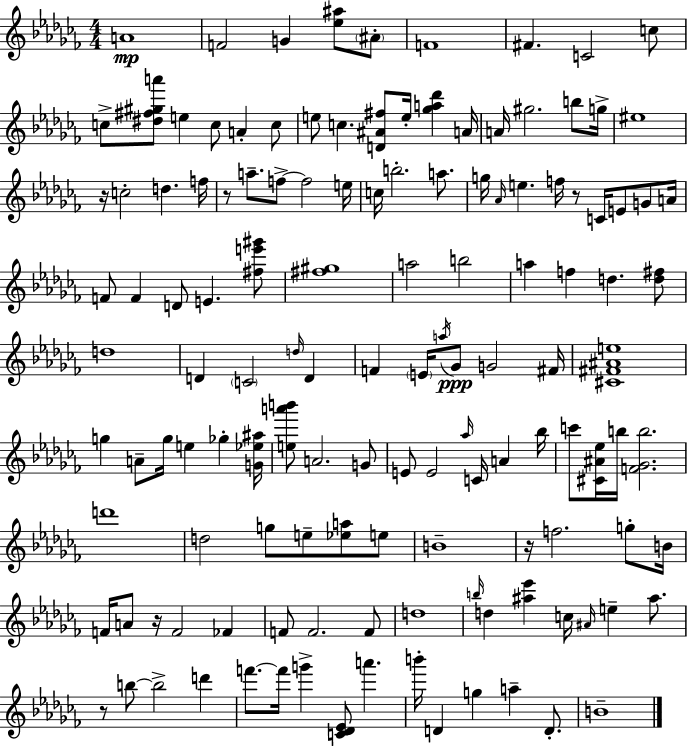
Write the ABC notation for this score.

X:1
T:
M:4/4
L:1/8
K:Abm
!mp!=A8 | =F4 =G2 [e^a] .^A | =F8 | ^F3 =C4 =c |
!accent!=c [^d^f^g=a'] =e2 =c .=A2 =c | =e =c3 [=D^A^f] .=e/2 [g=a_d']2 =A/2 | =A/2 ^g6 =b !accent!=g/2 | ^e8 |
z/2 .=c4 =d3 =f/2 | z !tenuto!=a3/2 !accent!=f- =f4 =e/2 | =c/2 .=b6 =a3/2 | =g/2 {A/2} =e3 =f/2 z =C/2 =E =G =A/2 |
=F =F2 =D =E3 [^f=e'^g'] | [^f^g]8 | =a4 =b4 | =a2 =f2 =d3 [=d^f] |
=d8 | =D2 =C4 {=d/2} =D2 | =F2 =E/2 {/=a/2} !ppp!G =G4 ^F/2 | [^C^F^A=e]8 |
=g2 !tenuto!=A =g/2 =e2 ._g2 [=G_e^a]/2 | [=e=a'=b'] =A6 =G | =E =E4 {a/2} =C/2 =A2 b/2 | =c' [^C^Ae]/2 =b/2 [=FG=b]6 |
=d'8 | =d4 =g !tenuto!=e [_e=a] =e | !tenuto!=B8 | z/2 =f6 .=g =B/2 |
=F/2 =A z/2 =F4 _F2 | =F =F6 =F | =d8 | {=b/2} =d2 [^ae']2 =c/2 {^A/2} !tenuto!=e2 ^a3/2 |
z =b- !accent!=b4 =d'2 | =f'3/2- =f'/2 !accent!=g'2 [=CDE] =a'3 | .=b'/2 =D2 =g2 !tenuto!=a2 .=D3/2 | !tenuto!=B8 |]